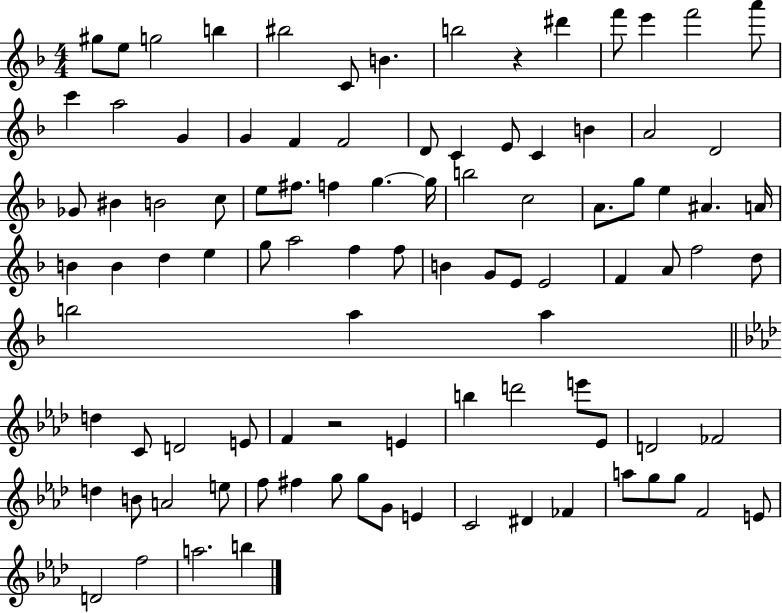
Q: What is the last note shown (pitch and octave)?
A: B5